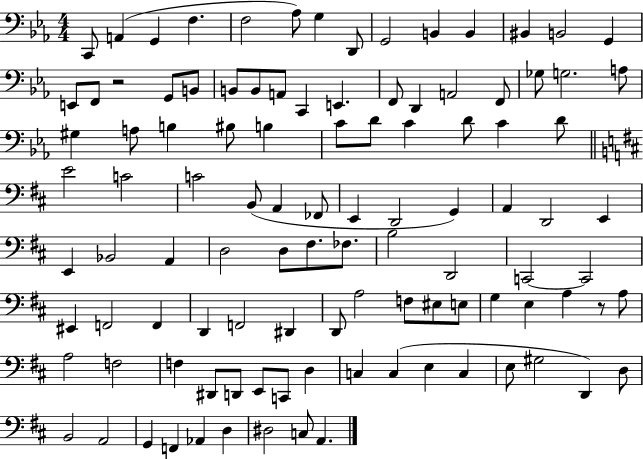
C2/e A2/q G2/q F3/q. F3/h Ab3/e G3/q D2/e G2/h B2/q B2/q B#2/q B2/h G2/q E2/e F2/e R/h G2/e B2/e B2/e B2/e A2/e C2/q E2/q. F2/e D2/q A2/h F2/e Gb3/e G3/h. A3/e G#3/q A3/e B3/q B#3/e B3/q C4/e D4/e C4/q D4/e C4/q D4/e E4/h C4/h C4/h B2/e A2/q Fb2/e E2/q D2/h G2/q A2/q D2/h E2/q E2/q Bb2/h A2/q D3/h D3/e F#3/e. Fb3/e. B3/h D2/h C2/h C2/h E#2/q F2/h F2/q D2/q F2/h D#2/q D2/e A3/h F3/e E#3/e E3/e G3/q E3/q A3/q R/e A3/e A3/h F3/h F3/q D#2/e D2/e E2/e C2/e D3/q C3/q C3/q E3/q C3/q E3/e G#3/h D2/q D3/e B2/h A2/h G2/q F2/q Ab2/q D3/q D#3/h C3/e A2/q.